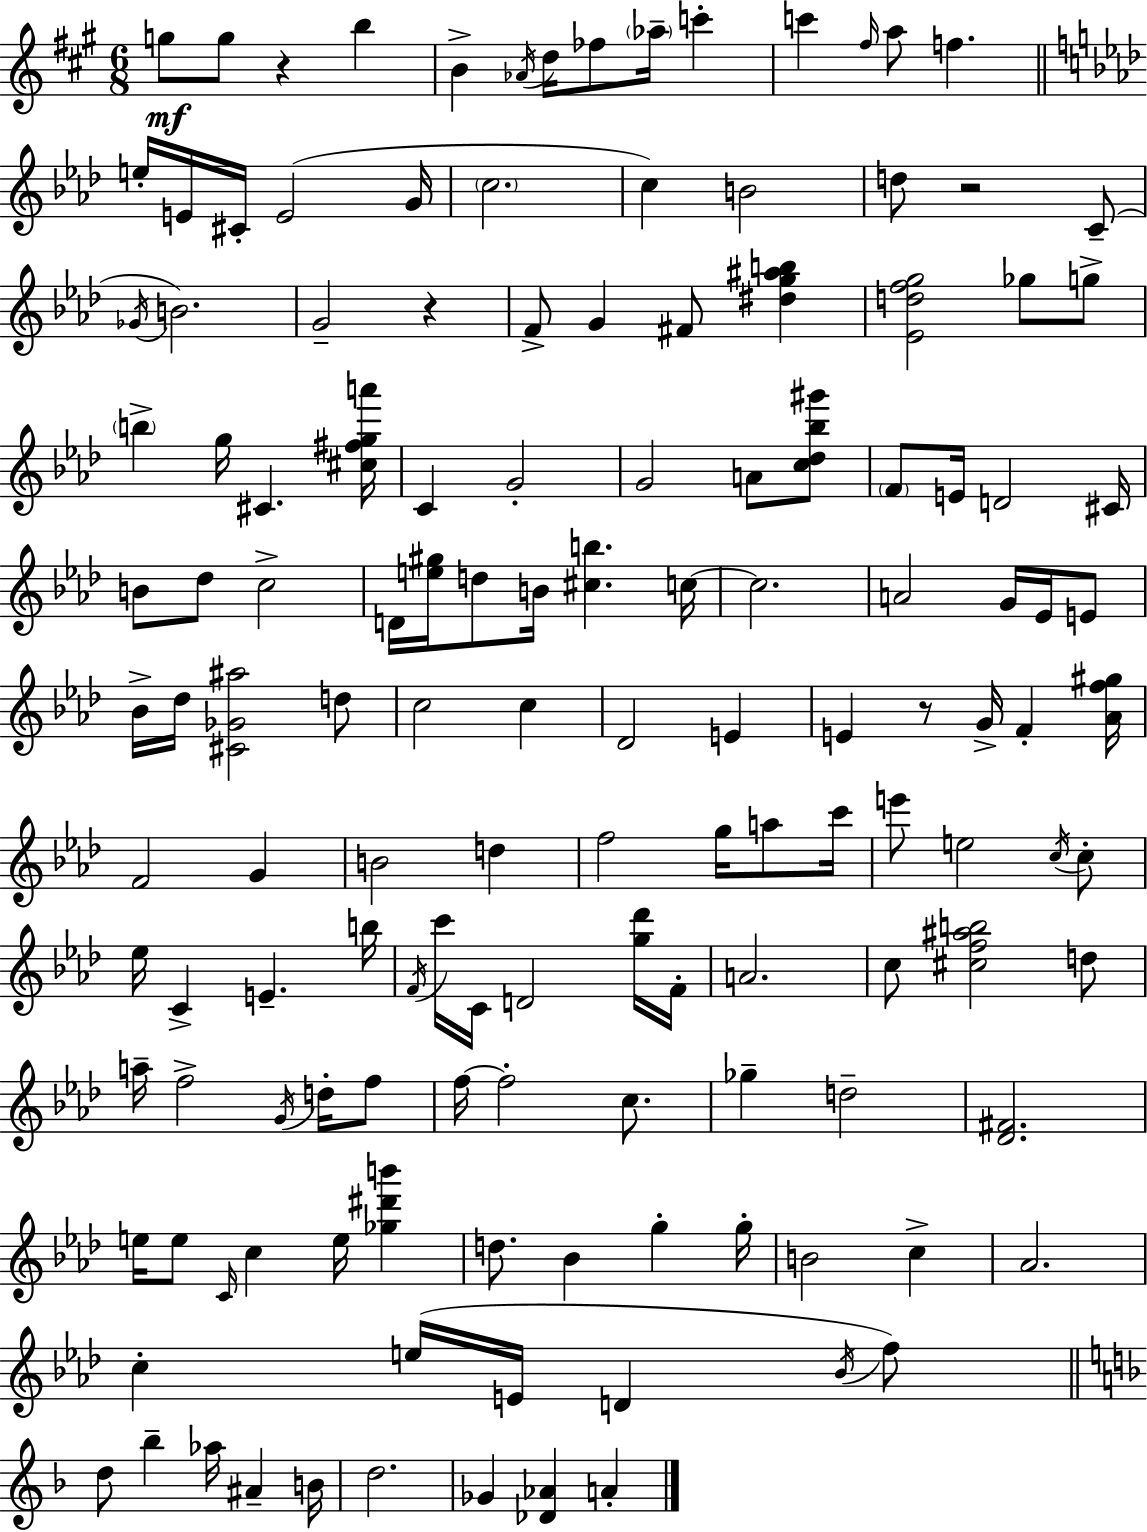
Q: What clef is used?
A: treble